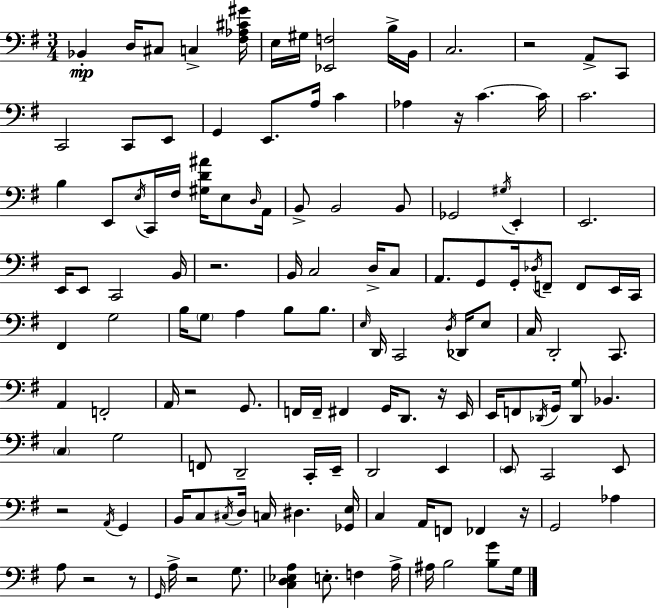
{
  \clef bass
  \numericTimeSignature
  \time 3/4
  \key e \minor
  bes,4-.\mp d16 cis8 c4-> <fis aes cis' gis'>16 | e16 gis16 <ees, f>2 b16-> b,16 | c2. | r2 a,8-> c,8 | \break c,2 c,8 e,8 | g,4 e,8. a16 c'4 | aes4 r16 c'4.~ c'16 | c'2. | \break b4 e,8 \acciaccatura { e16 } c,16 fis16 <gis d' ais'>16 e8 \grace { d16 } a,16 | b,8-> b,2 b,8 | ges,2 \acciaccatura { gis16 } e,4-. | e,2. | \break e,16 e,8 c,2 b,16 | r2. | b,16 c2 d16-> c8 | a,8. g,8 g,16-. \acciaccatura { des16 } f,8-- f,8 e,16 c,16 | \break fis,4 g2 | b16 \parenthesize g8 a4 b8 b8. | \grace { e16 } d,16 c,2 \acciaccatura { d16 } des,16 e8 | c16 d,2-. c,8. | \break a,4 f,2-. | a,16 r2 g,8. | f,16 f,16-- fis,4 g,16 d,8. r16 e,16 | e,16 f,8 \acciaccatura { des,16 } g,16 <des, g>8 bes,4. | \break \parenthesize c4 g2 | f,8 d,2-- c,16-. e,16-- | d,2 e,4 | \parenthesize e,8 c,2 e,8 | \break r2 \acciaccatura { a,16 } g,4 | b,16 c8 \acciaccatura { cis16 } d16 c16 dis4. <ges, e>16 | c4 a,16 f,8 fes,4 r16 | g,2 aes4 | \break a8 r2 r8 | \grace { g,16 } a16-> r2 g8. | <c d ees a>4 e8.-. f4 a16-> | ais16 b2 <b g'>8 g16 | \break \bar "|."
}